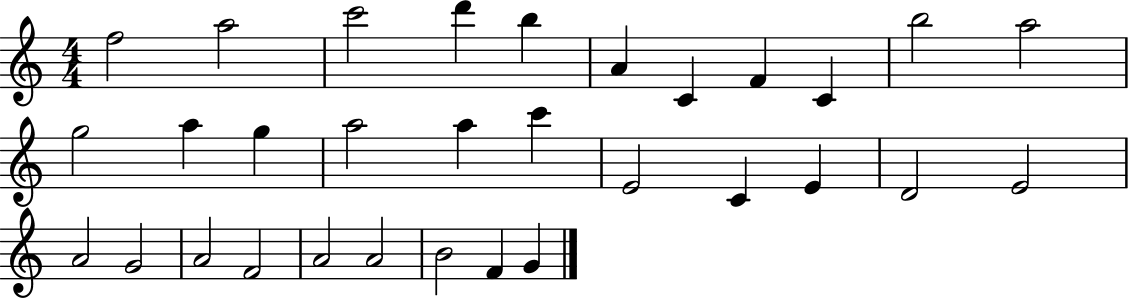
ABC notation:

X:1
T:
M:4/4
L:1/8
K:C
f4 a4 | c'4 d'2 b2 | A2 C2 F2 C2 | b4 a4 |
g4 a2 g2 | a4 a2 c'2 | E4 C2 E2 | D4 E4 |
A4 G4 | A4 F4 | A4 A4 | B4 F2 G2 |]